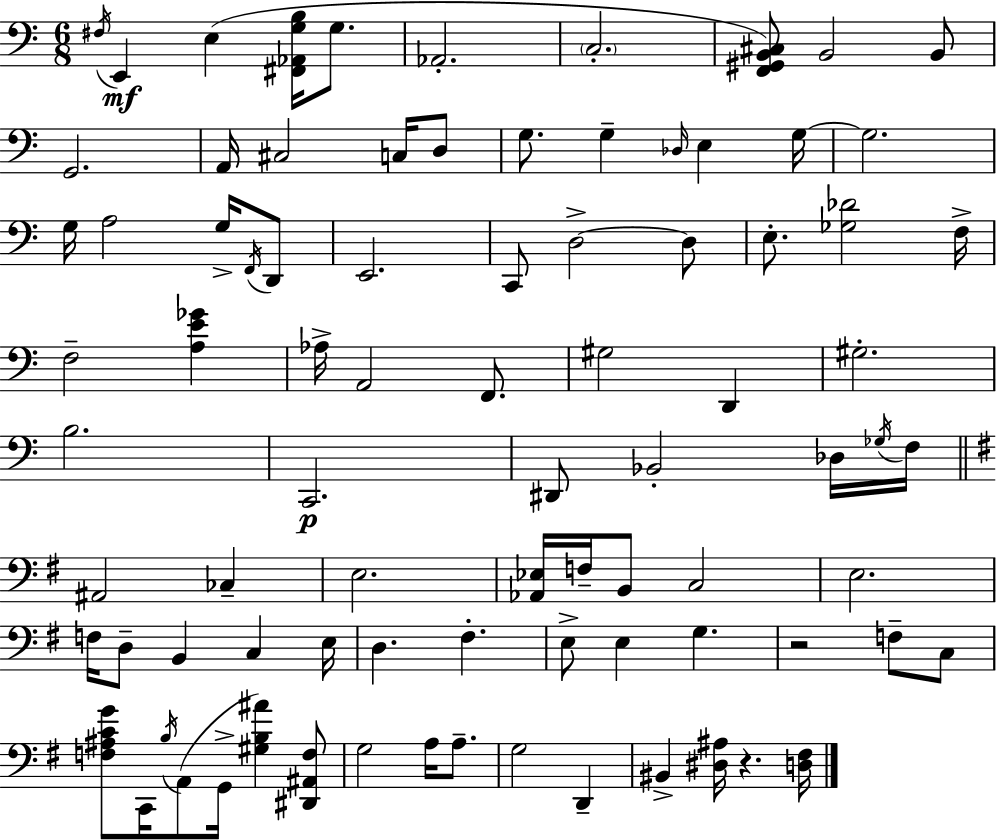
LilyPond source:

{
  \clef bass
  \numericTimeSignature
  \time 6/8
  \key c \major
  \acciaccatura { fis16 }\mf e,4 e4( <fis, aes, g b>16 g8. | aes,2.-. | \parenthesize c2.-. | <f, gis, b, cis>8) b,2 b,8 | \break g,2. | a,16 cis2 c16 d8 | g8. g4-- \grace { des16 } e4 g16~ | g2. | \break g16 a2 g16-> \acciaccatura { f,16 } d,8 | e,2. | c,8 d2->~ d8 | e8.-. <ges des'>2 f16-> | \break f2-- <a e' ges'>4 | aes16-> a,2 f,8. | gis2 d,4 | gis2.-. | \break b2. | c,2.\p | dis,8 bes,2-. des16 \acciaccatura { ges16 } f16 | \bar "||" \break \key g \major ais,2 ces4-- | e2. | <aes, ees>16 f16-- b,8 c2 | e2. | \break f16 d8-- b,4 c4 e16 | d4. fis4.-. | e8-> e4 g4. | r2 f8-- c8 | \break <f ais c' g'>8 c,16 \acciaccatura { b16 } a,8( g,16-> <gis b ais'>4) <dis, ais, f>8 | g2 a16 a8.-- | g2 d,4-- | bis,4-> <dis ais>16 r4. <d fis>16 | \break \bar "|."
}